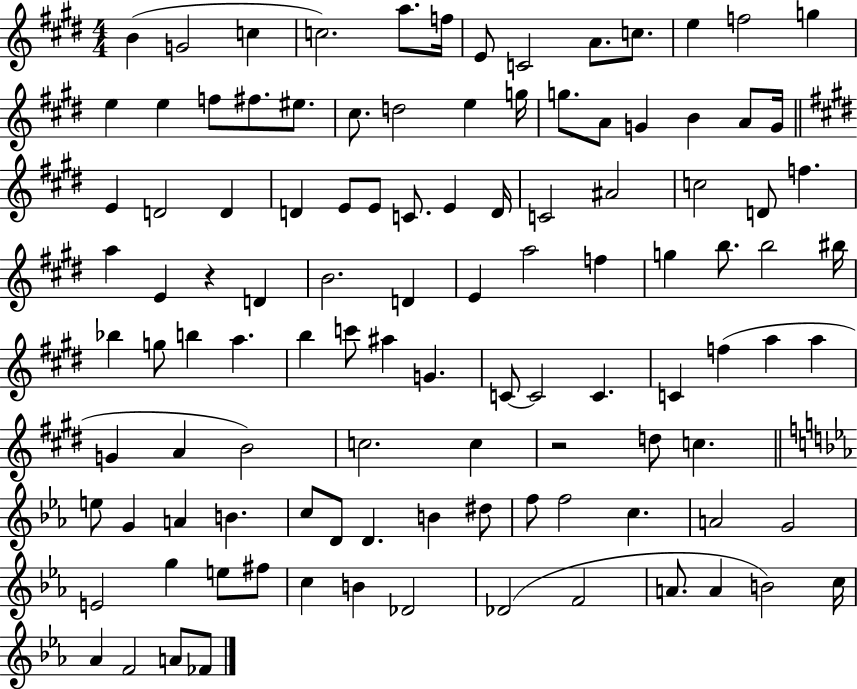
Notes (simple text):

B4/q G4/h C5/q C5/h. A5/e. F5/s E4/e C4/h A4/e. C5/e. E5/q F5/h G5/q E5/q E5/q F5/e F#5/e. E#5/e. C#5/e. D5/h E5/q G5/s G5/e. A4/e G4/q B4/q A4/e G4/s E4/q D4/h D4/q D4/q E4/e E4/e C4/e. E4/q D4/s C4/h A#4/h C5/h D4/e F5/q. A5/q E4/q R/q D4/q B4/h. D4/q E4/q A5/h F5/q G5/q B5/e. B5/h B#5/s Bb5/q G5/e B5/q A5/q. B5/q C6/e A#5/q G4/q. C4/e C4/h C4/q. C4/q F5/q A5/q A5/q G4/q A4/q B4/h C5/h. C5/q R/h D5/e C5/q. E5/e G4/q A4/q B4/q. C5/e D4/e D4/q. B4/q D#5/e F5/e F5/h C5/q. A4/h G4/h E4/h G5/q E5/e F#5/e C5/q B4/q Db4/h Db4/h F4/h A4/e. A4/q B4/h C5/s Ab4/q F4/h A4/e Fb4/e